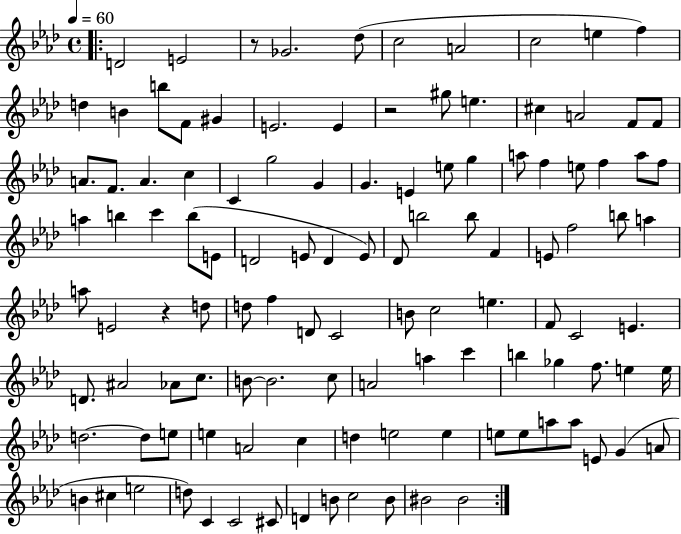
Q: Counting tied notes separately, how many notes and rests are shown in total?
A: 116